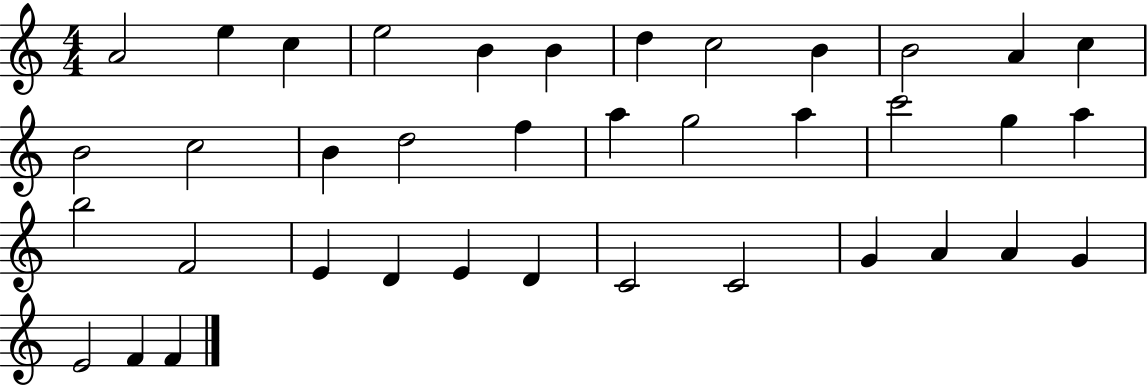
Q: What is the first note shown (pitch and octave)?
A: A4